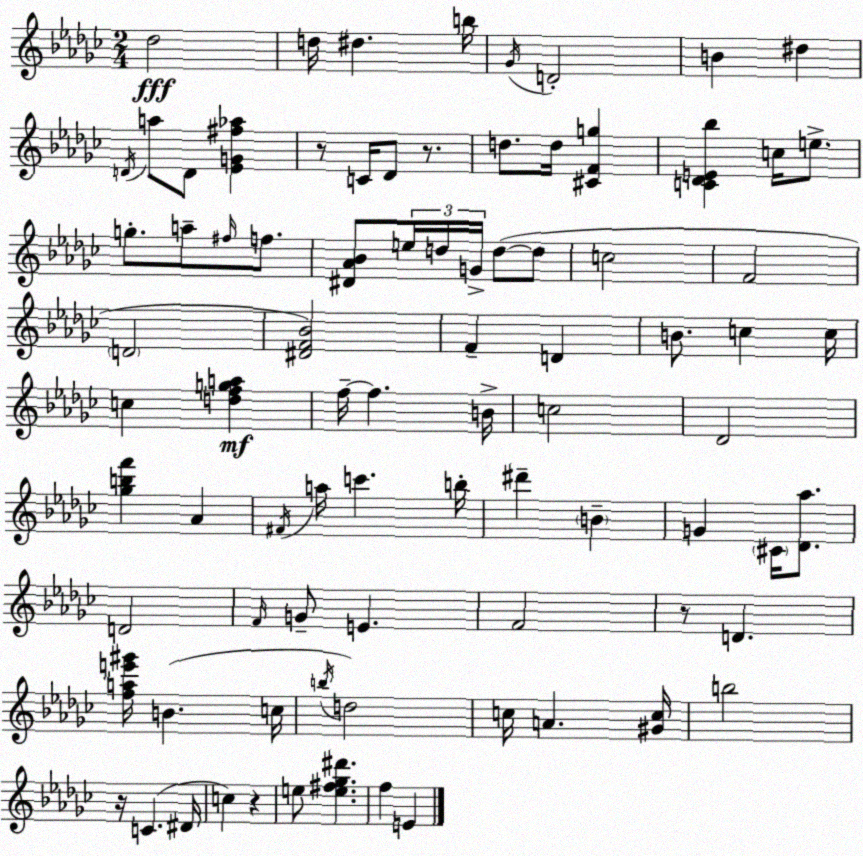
X:1
T:
M:2/4
L:1/8
K:Ebm
!fff!d4 | =d/2 ^d3 =b/2 | {/G/2} .=D4 | =B2 ^d2 |
{/=D/2} =a =D [E=G^f_a]2 | z =C/2 D z3/2 | =d3/2 =d/2 [^CF=g]2 | [=CD=Eb]2 =c/2 !accent!=e3/2 |
.=g3/2 !tenuto!=a {^f/2} =f3/2 | [^DAB] (3=e/2 =d/2 !accent!=G/2 (=d- =d | =c4 | F4 |
=D4 | [^DFB]4) | !tenuto!F2 =D2 | =B3/2 =c2 =c/2 |
=c2 !mf![=df=g=a]2 | !tenuto!f/2- f3 !accent!=B/2 | =c4 | D4 |
[g=bf']2 A2 | {/^F/2} =a/2 =c'3 .=b/2 | !tenuto!^d'2 !tenuto!=B2 | =G2 ^C/2 [Da]3/2 |
=D4 | {F/2} !tenuto!=G =E3 | F4 | z =D3 |
[f=a=e'^g']/2 (=B3 =c/2 | {/=b/2} =d4) | =c/2 =A3 [^G=c]/2 | =b4 |
z/2 (=C3 ^D/2 | =c2) z2 | =e [=e^fg^d']3 | f2 =E2 |]